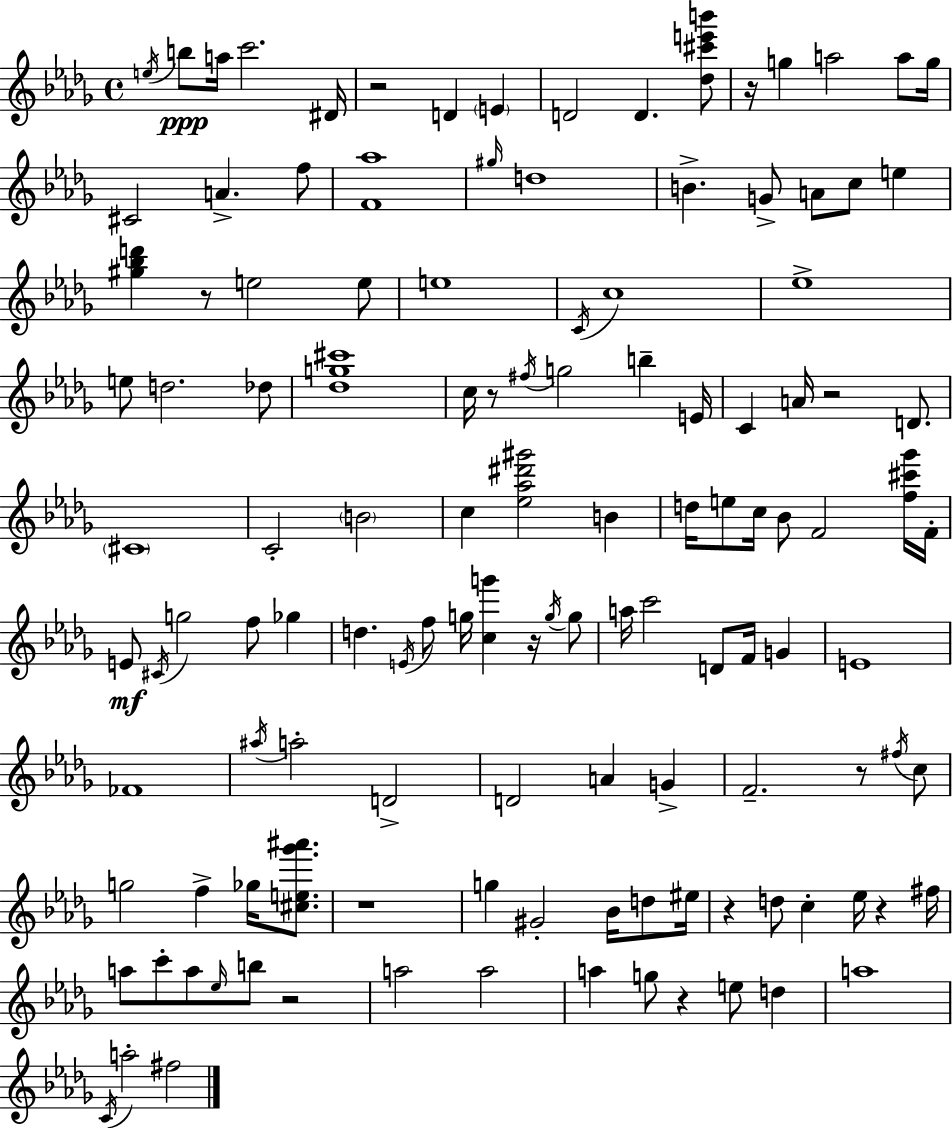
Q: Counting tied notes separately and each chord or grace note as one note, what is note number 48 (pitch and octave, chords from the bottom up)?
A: C5